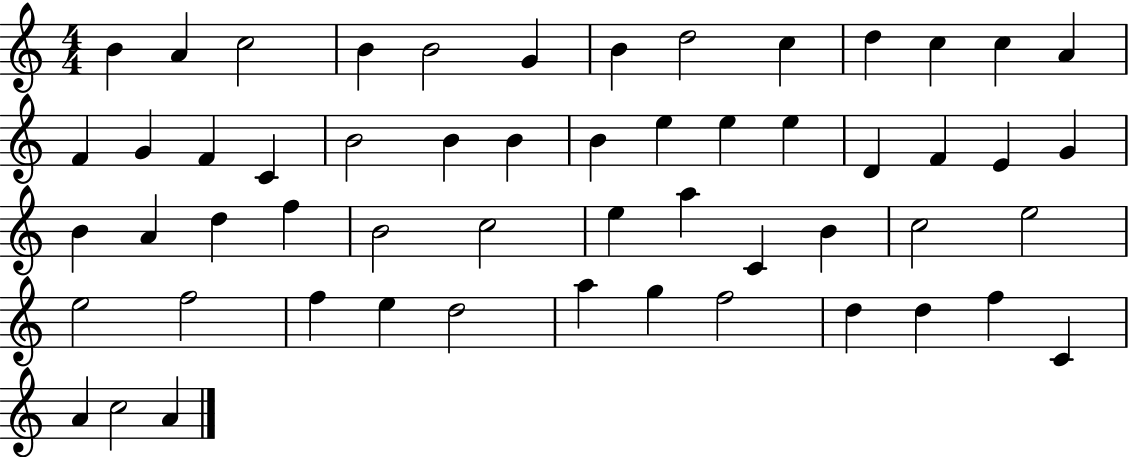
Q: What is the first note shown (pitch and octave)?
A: B4